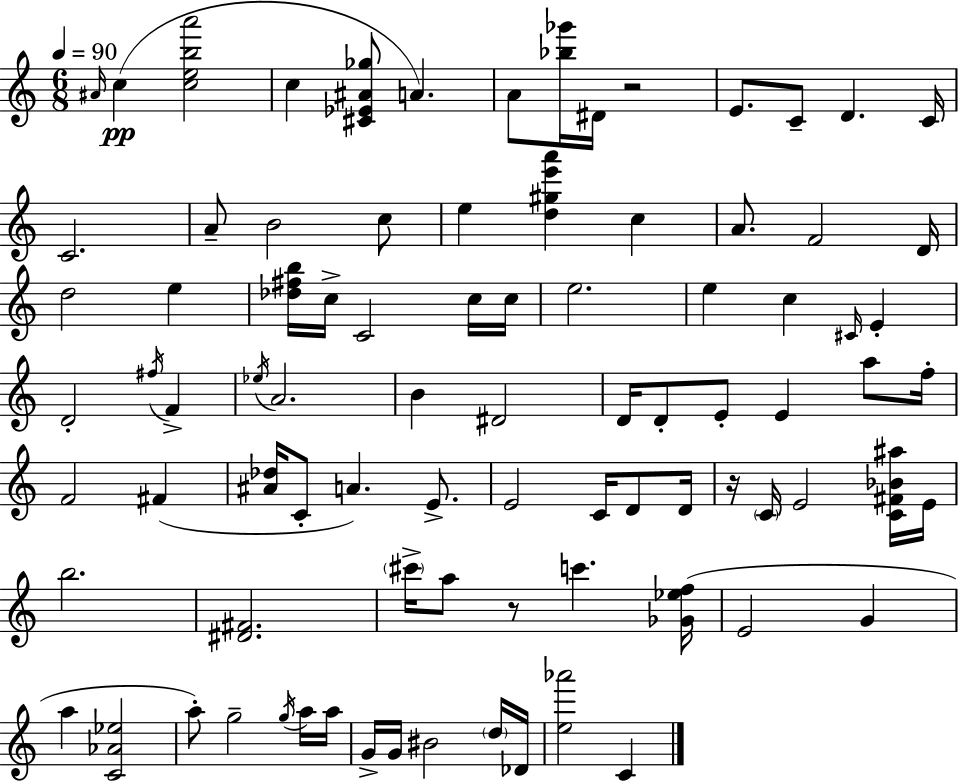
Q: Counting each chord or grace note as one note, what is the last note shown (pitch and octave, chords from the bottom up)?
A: C4